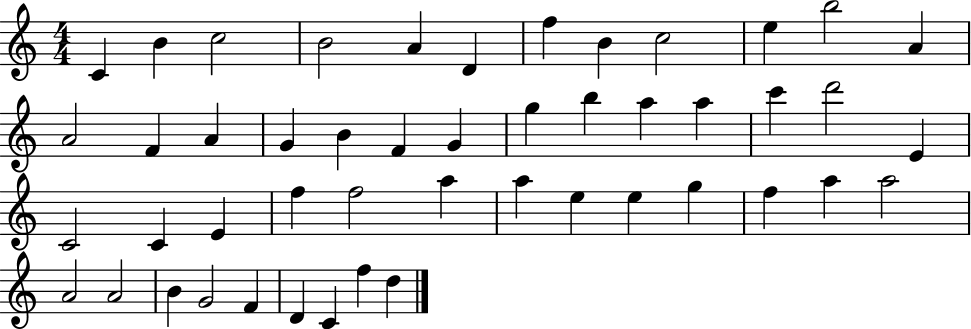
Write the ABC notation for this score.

X:1
T:
M:4/4
L:1/8
K:C
C2 B2 c4 | B4 A2 D2 | f2 B2 c4 | e2 b4 A2 |
A4 F2 A2 | G2 B2 F2 G2 | g2 b2 a2 a2 | c'2 d'4 E2 |
C4 C2 E2 | f2 f4 a2 | a2 e2 e2 g2 | f2 a2 a4 |
A4 A4 | B2 G4 F2 | D2 C2 f2 d2 |]